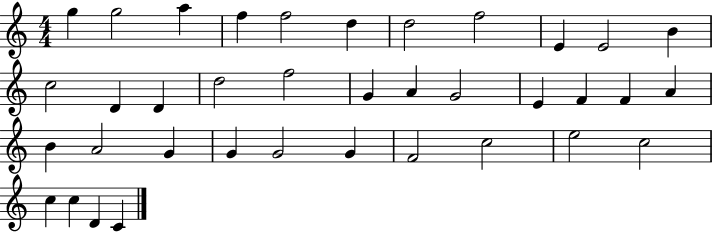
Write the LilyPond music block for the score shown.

{
  \clef treble
  \numericTimeSignature
  \time 4/4
  \key c \major
  g''4 g''2 a''4 | f''4 f''2 d''4 | d''2 f''2 | e'4 e'2 b'4 | \break c''2 d'4 d'4 | d''2 f''2 | g'4 a'4 g'2 | e'4 f'4 f'4 a'4 | \break b'4 a'2 g'4 | g'4 g'2 g'4 | f'2 c''2 | e''2 c''2 | \break c''4 c''4 d'4 c'4 | \bar "|."
}